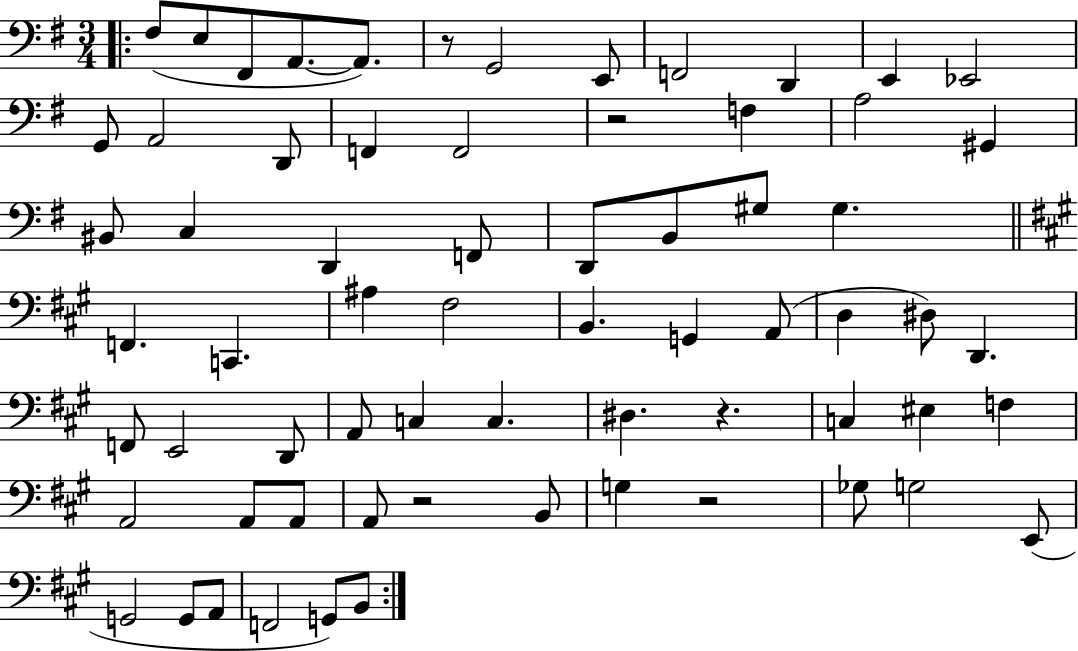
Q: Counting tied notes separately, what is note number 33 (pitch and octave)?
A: G2